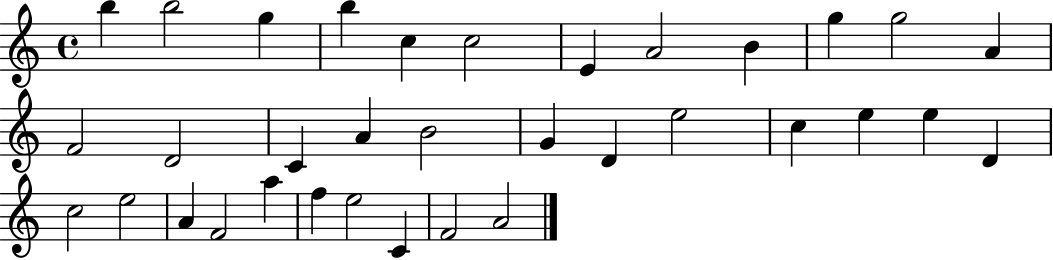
{
  \clef treble
  \time 4/4
  \defaultTimeSignature
  \key c \major
  b''4 b''2 g''4 | b''4 c''4 c''2 | e'4 a'2 b'4 | g''4 g''2 a'4 | \break f'2 d'2 | c'4 a'4 b'2 | g'4 d'4 e''2 | c''4 e''4 e''4 d'4 | \break c''2 e''2 | a'4 f'2 a''4 | f''4 e''2 c'4 | f'2 a'2 | \break \bar "|."
}